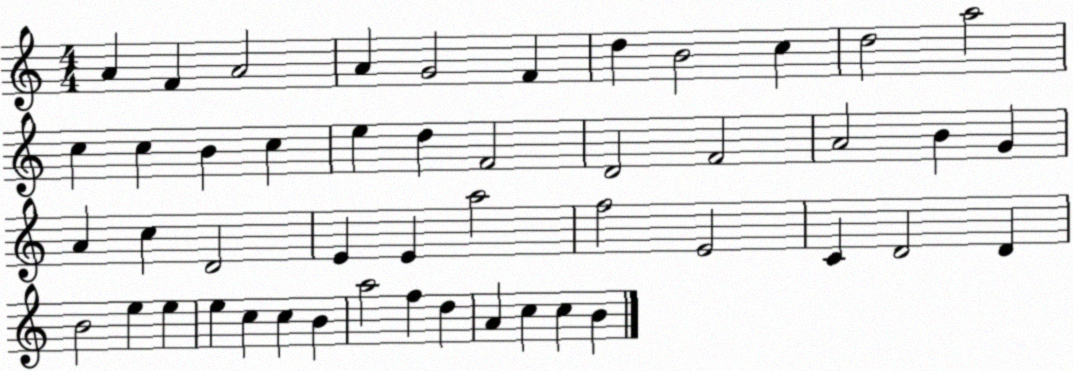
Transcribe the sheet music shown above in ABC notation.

X:1
T:
M:4/4
L:1/8
K:C
A2 F2 A4 | A2 G4 F2 | d2 B4 c2 | d4 a4 |
c2 c2 B2 c2 | e2 d2 F4 | D4 F4 | A4 B2 G2 |
A2 c2 D4 | E2 E2 a4 | f4 E4 | C2 D4 D2 |
B4 e2 e2 | e2 c2 c2 B2 | a4 f2 d2 | A2 c2 c2 B2 |]